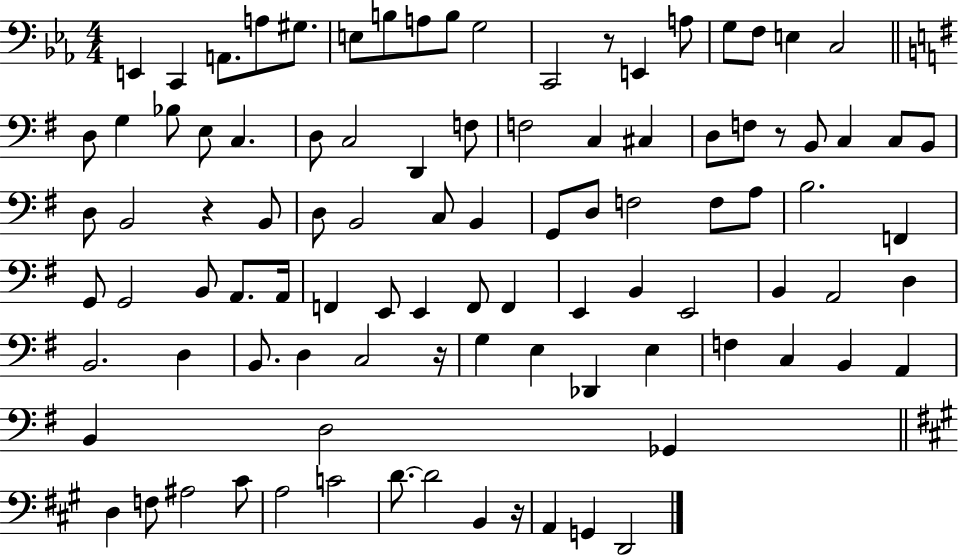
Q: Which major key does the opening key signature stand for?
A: Eb major